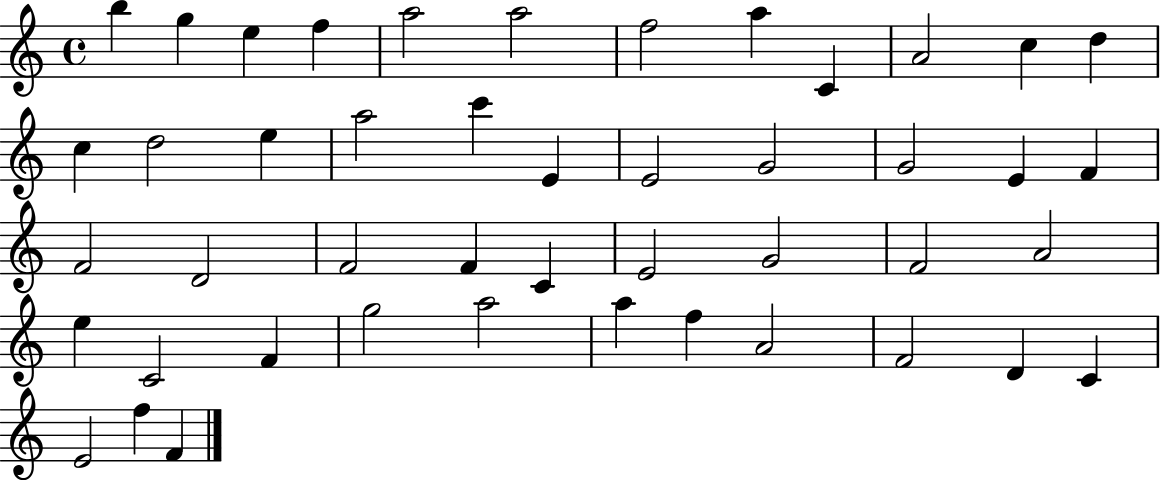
{
  \clef treble
  \time 4/4
  \defaultTimeSignature
  \key c \major
  b''4 g''4 e''4 f''4 | a''2 a''2 | f''2 a''4 c'4 | a'2 c''4 d''4 | \break c''4 d''2 e''4 | a''2 c'''4 e'4 | e'2 g'2 | g'2 e'4 f'4 | \break f'2 d'2 | f'2 f'4 c'4 | e'2 g'2 | f'2 a'2 | \break e''4 c'2 f'4 | g''2 a''2 | a''4 f''4 a'2 | f'2 d'4 c'4 | \break e'2 f''4 f'4 | \bar "|."
}